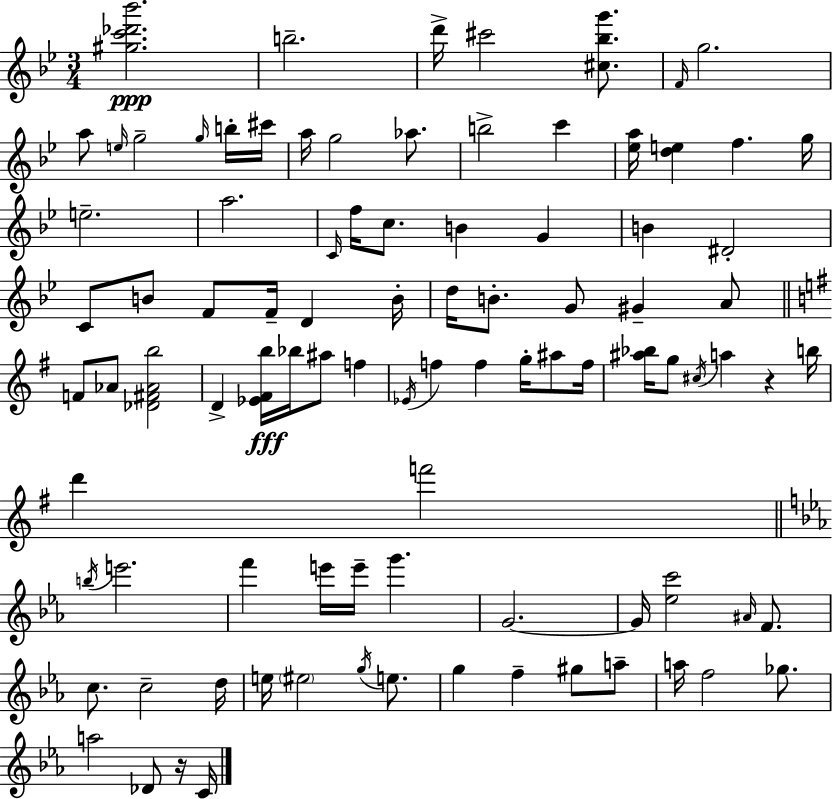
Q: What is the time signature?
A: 3/4